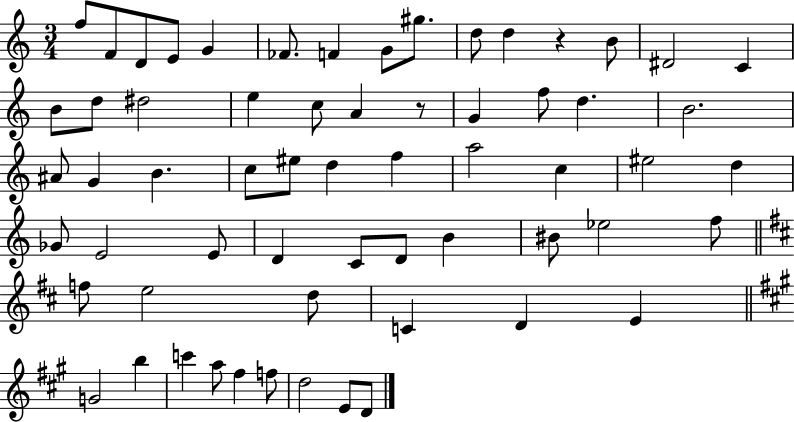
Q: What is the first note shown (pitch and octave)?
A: F5